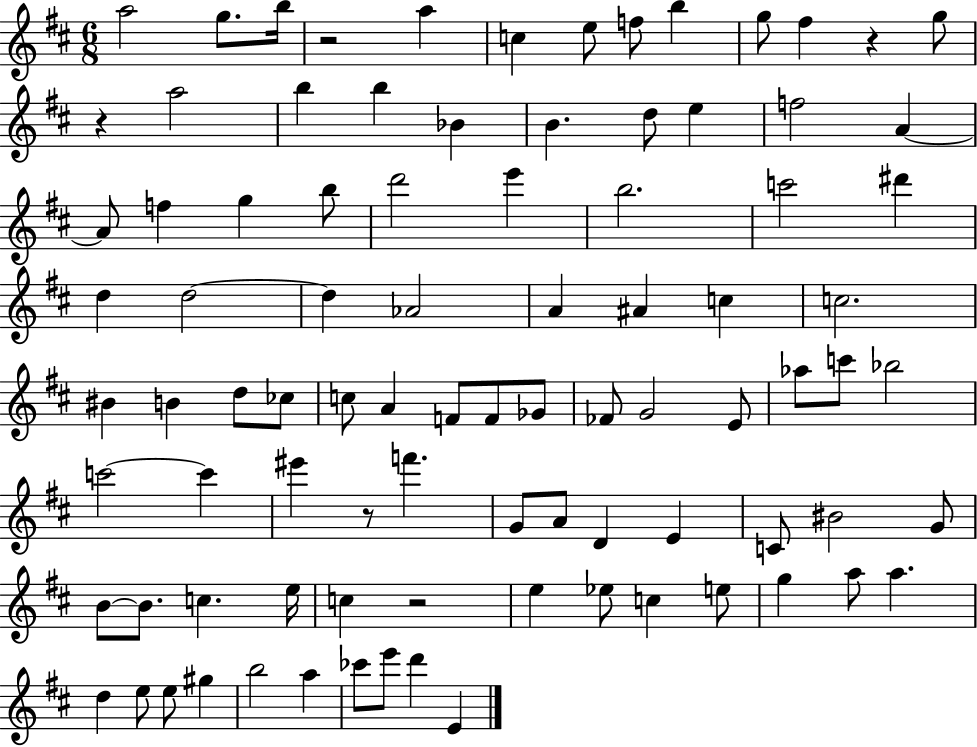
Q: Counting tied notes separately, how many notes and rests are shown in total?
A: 90